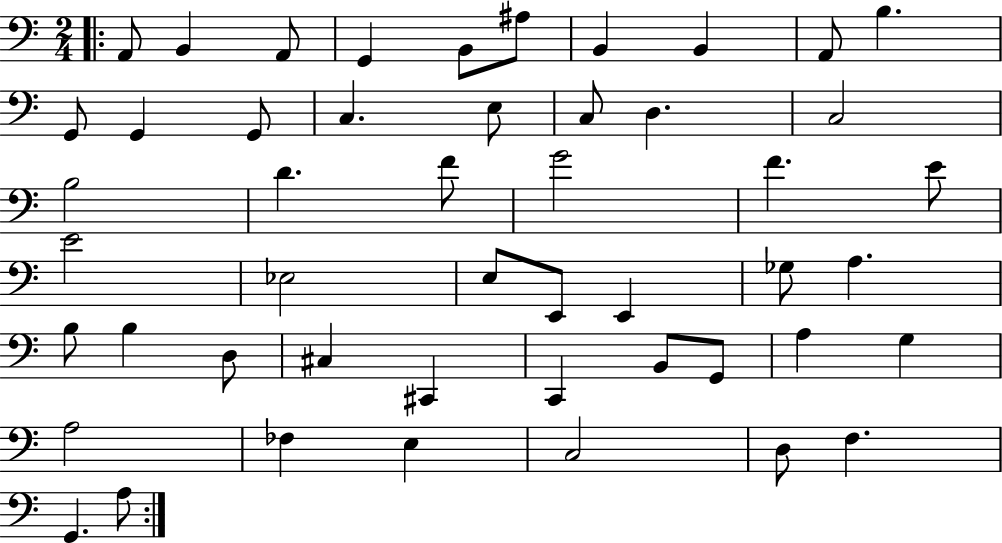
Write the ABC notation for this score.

X:1
T:
M:2/4
L:1/8
K:C clef=bass
|: A,, B,,2 A,, | G,,2 B,, ^A, | B,,2 B,,2 | A,, B,3 |
G,, G,,2 G,, | C,3 E, | C, D,3 | C,4 |
B,4 | D3 F | G4 | F3 E |
E4 | _E,4 | E, E,, E,,2 | _G, A,3 |
B, B,2 D, | ^C,2 ^C,,2 | C,,2 B,, G,, | A,2 G,2 |
A,4 | _F,2 E,2 | C,4 | D, F,3 |
G,,3 A, :|